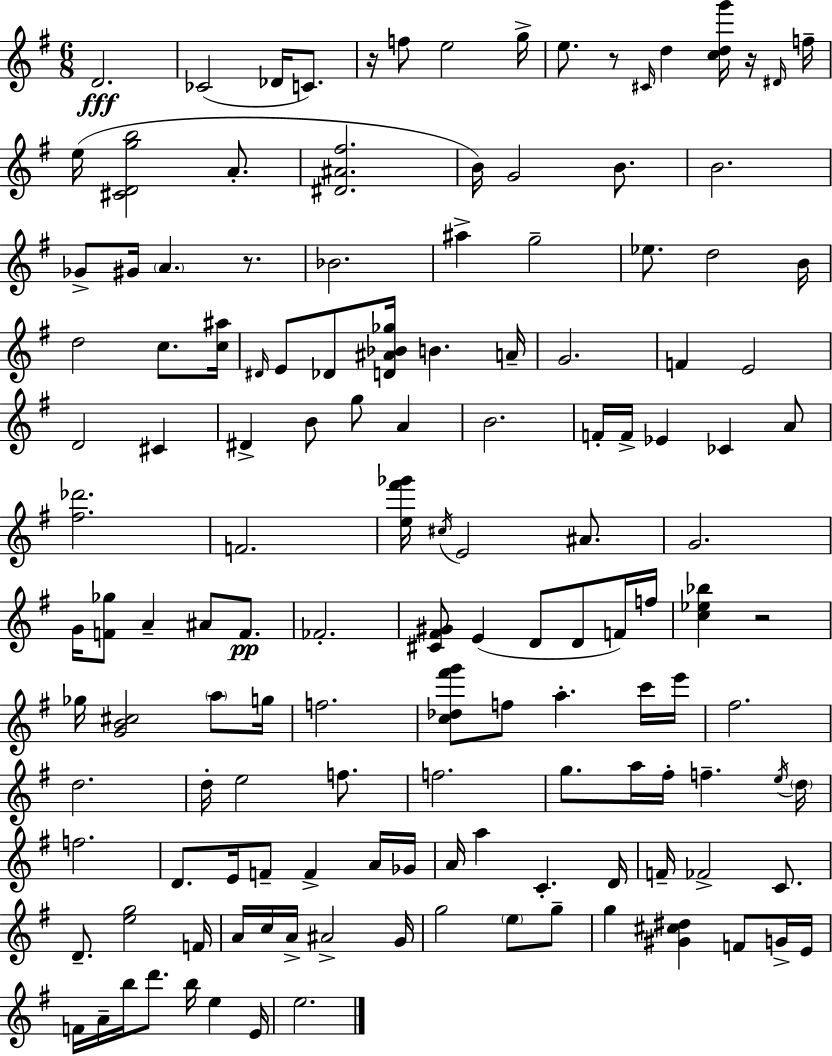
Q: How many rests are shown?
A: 5